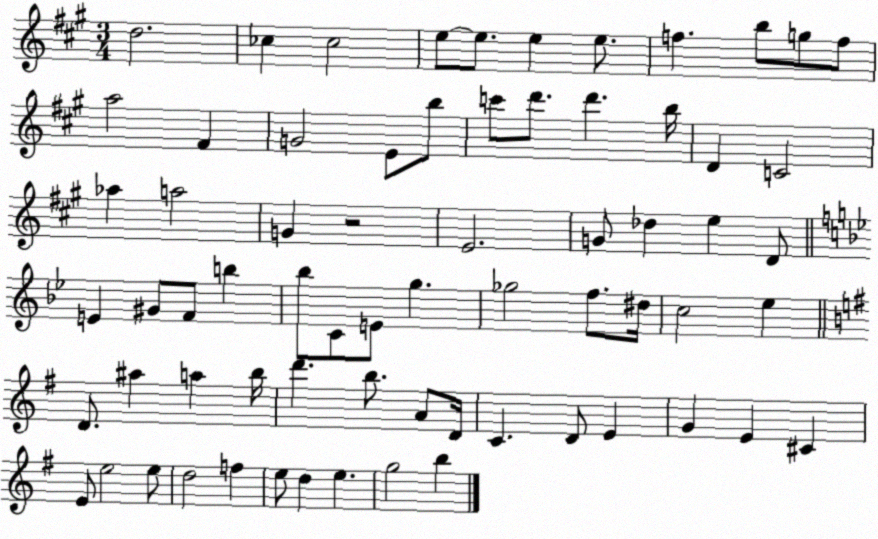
X:1
T:
M:3/4
L:1/8
K:A
d6 | _c2 _c4 | e- e3/2 e2 e3/2 | =f3 b =g =f |
a4 F2 | =G4 E b | =c' d'3/2 d'3 b/2 | D2 =C4 |
_a2 =a4 | =G2 z4 | E6 | =G _d2 e2 =D ||
K:Bb
=E2 ^G F =b2 | b C =E g3 | _g4 f3/2 ^d/2 | c4 e2 ||
K:G
D3/2 ^a2 =a2 b/2 | d'3 b3/2 A D/2 | C3 D E2 | G2 E2 ^C2 |
E e4 e | d4 =f2 | e d2 e3 | g4 b2 |]